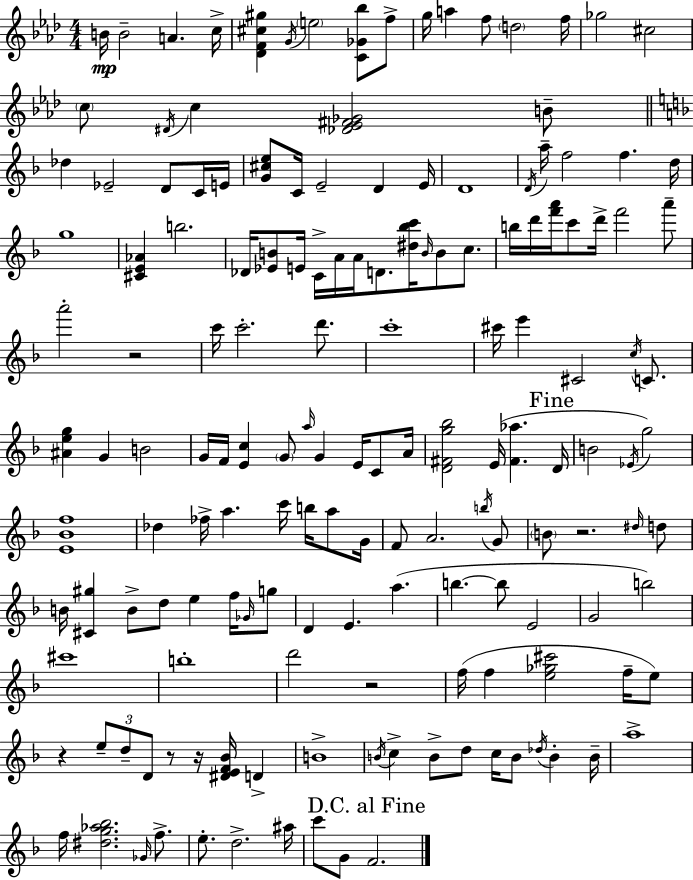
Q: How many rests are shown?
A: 6